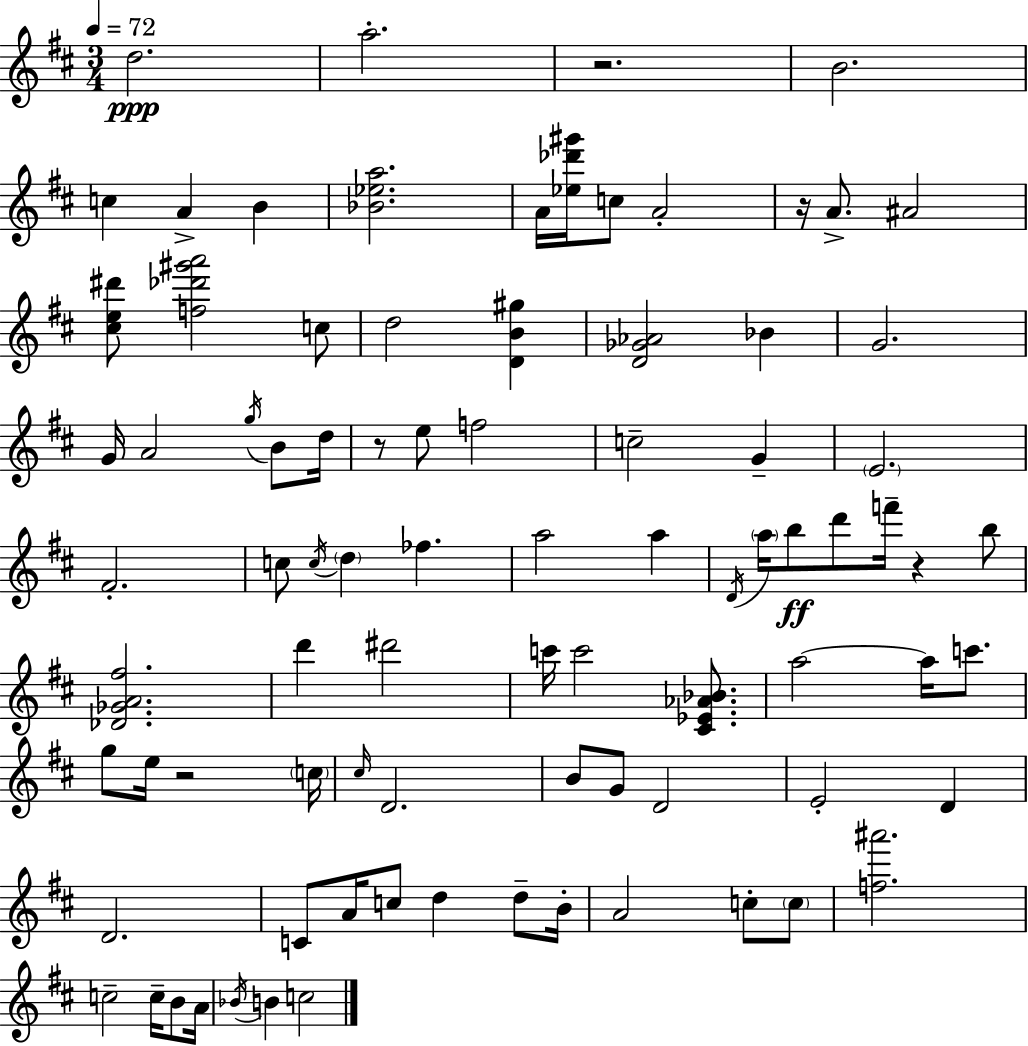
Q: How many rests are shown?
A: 5